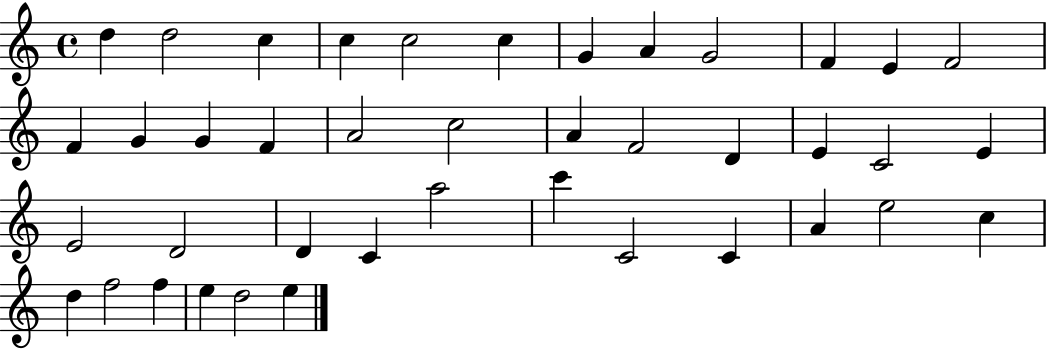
D5/q D5/h C5/q C5/q C5/h C5/q G4/q A4/q G4/h F4/q E4/q F4/h F4/q G4/q G4/q F4/q A4/h C5/h A4/q F4/h D4/q E4/q C4/h E4/q E4/h D4/h D4/q C4/q A5/h C6/q C4/h C4/q A4/q E5/h C5/q D5/q F5/h F5/q E5/q D5/h E5/q